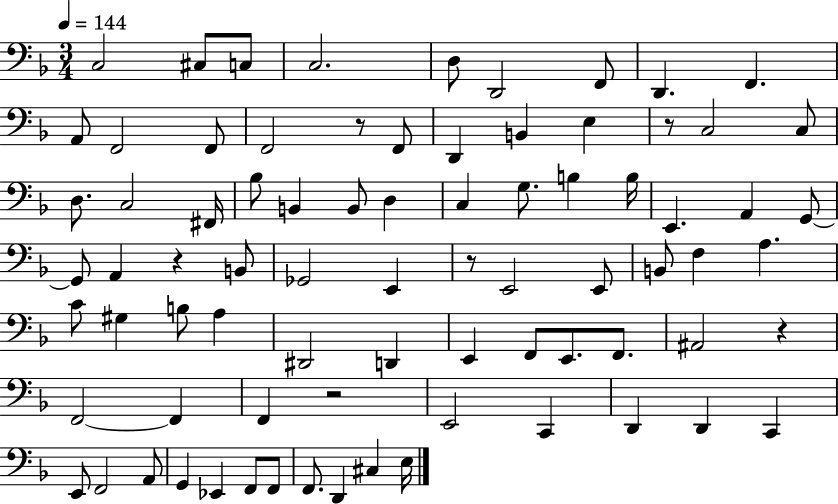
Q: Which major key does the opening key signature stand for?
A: F major